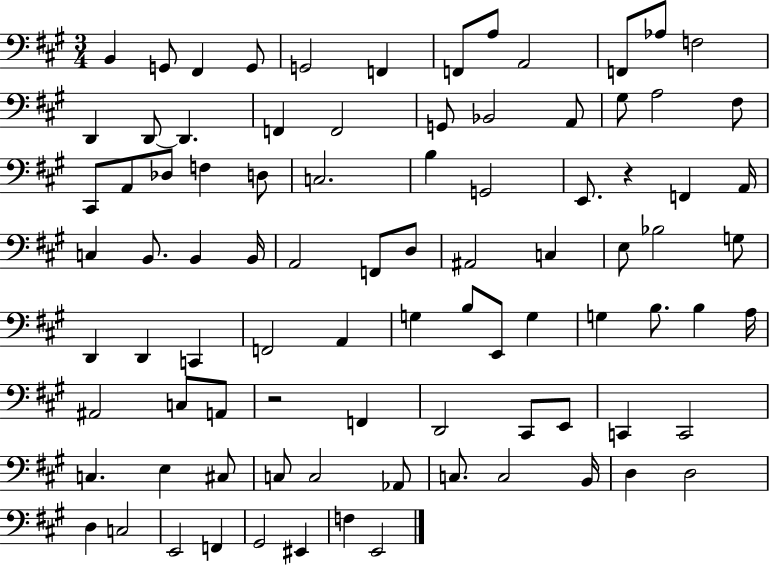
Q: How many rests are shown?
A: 2